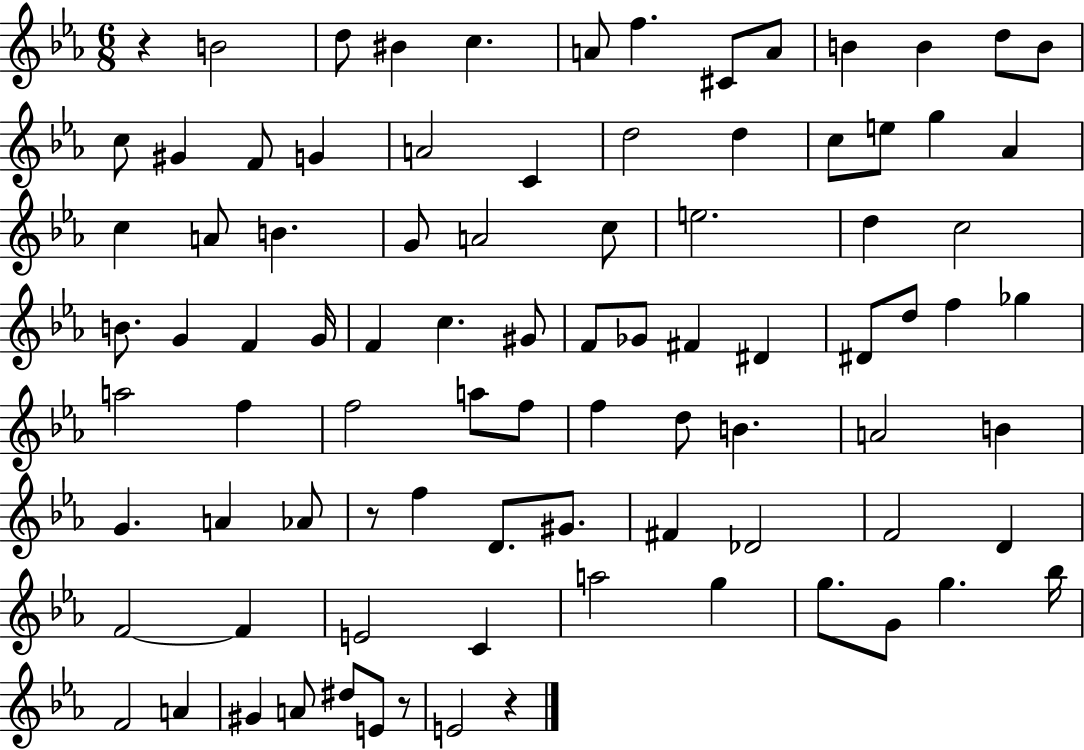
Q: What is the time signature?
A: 6/8